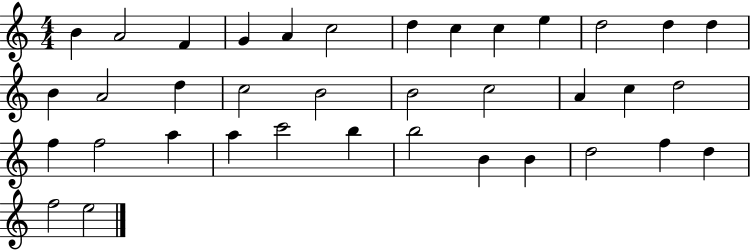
X:1
T:
M:4/4
L:1/8
K:C
B2 A4 F2 | G2 A2 c4 | d2 c2 c2 e2 | d4 d2 d2 |
B2 A4 d2 | c4 B4 | B4 c4 | A2 c2 d4 |
f2 f4 a2 | a2 c'4 b2 | b4 B2 B2 | d4 f2 d2 |
f4 e4 |]